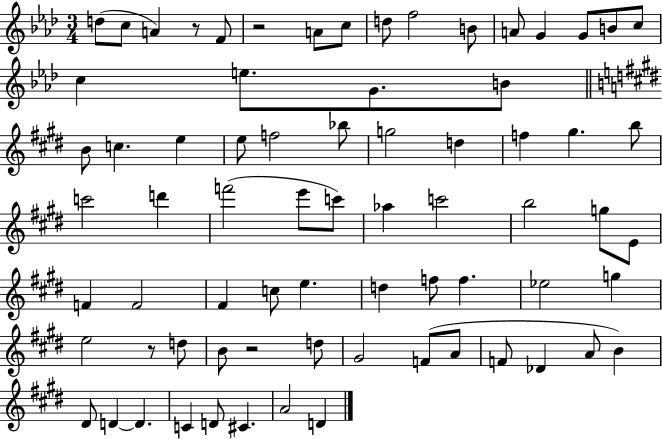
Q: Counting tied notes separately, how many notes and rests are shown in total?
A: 72